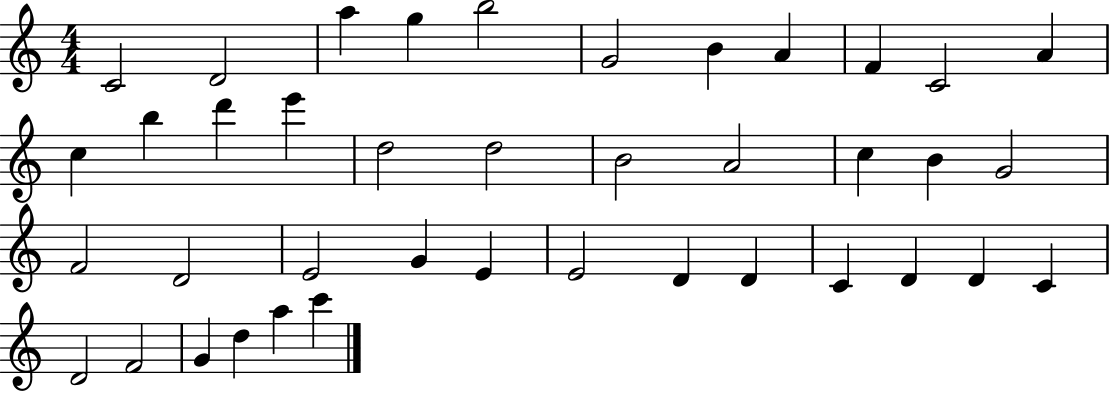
{
  \clef treble
  \numericTimeSignature
  \time 4/4
  \key c \major
  c'2 d'2 | a''4 g''4 b''2 | g'2 b'4 a'4 | f'4 c'2 a'4 | \break c''4 b''4 d'''4 e'''4 | d''2 d''2 | b'2 a'2 | c''4 b'4 g'2 | \break f'2 d'2 | e'2 g'4 e'4 | e'2 d'4 d'4 | c'4 d'4 d'4 c'4 | \break d'2 f'2 | g'4 d''4 a''4 c'''4 | \bar "|."
}